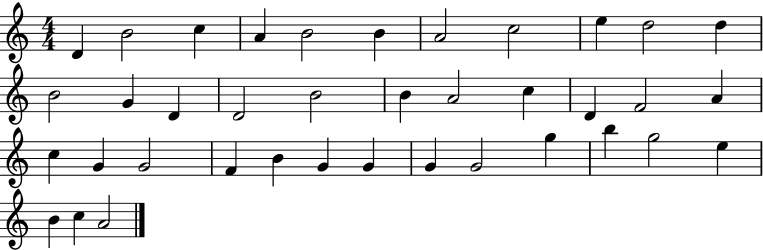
{
  \clef treble
  \numericTimeSignature
  \time 4/4
  \key c \major
  d'4 b'2 c''4 | a'4 b'2 b'4 | a'2 c''2 | e''4 d''2 d''4 | \break b'2 g'4 d'4 | d'2 b'2 | b'4 a'2 c''4 | d'4 f'2 a'4 | \break c''4 g'4 g'2 | f'4 b'4 g'4 g'4 | g'4 g'2 g''4 | b''4 g''2 e''4 | \break b'4 c''4 a'2 | \bar "|."
}